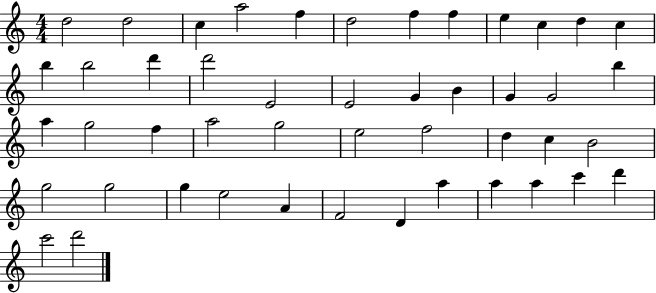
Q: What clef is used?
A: treble